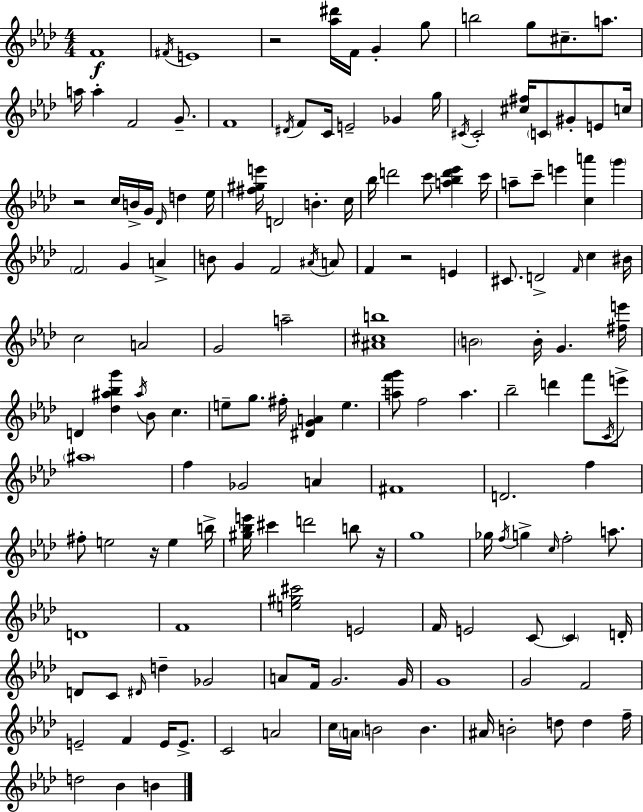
X:1
T:
M:4/4
L:1/8
K:Ab
!f!F8 | {/^F/2} =E8 | z4 [a^d']/2 F/2 .G2 g | =b4 g !tenuto!^c3/2 =a3/2 |
=a/2 .=a2 F4 !tenuto!G3/2 | F8 | {/^D/2} F C/2 !tenuto!=E4 _G2 =g/2 | {/^C/2} .^C4 [^c^f]/2 =C .^G =E =c/2 |
z4 c/2 !accent!=B/2 G/2 {D/2} =d2 e/2 | [^f^g=e']/2 =D4 .=B3 c/2 | b/2 =d'4 c' [=ab=d'e']2 c'/2 | !tenuto!=a !tenuto!c' =e'2 [c=a']2 g'2 |
F4 G2 !accent!=A2 | =B G2 F4 {/^A/2} =A | F2 z4 =E2 | ^C3/2 !accent!=D4 {F/2} =c2 ^B/2 |
c4 =A4 | G4 !tenuto!=a4 | [^A^c=b]8 | =B4 .=B/2 G3 [^f=e']/2 |
=D2 [_d^abg']2 {/^a/2} B c3 | !tenuto!=e g3/2 .^f/2 [^DG=A]2 =e3 | [=af'g'] f4 =a3 | !tenuto!b4 =d'2 f' {/C/2} !accent!=e' |
^a8 | f2 _G4 =A2 | ^F8 | =D6 f2 |
.^f =e4 z/2 =e2 !accent!=b/2 | [^gb=e']/2 ^c'2 =d'4 =b z/2 | g8 | _g/2 {/f/2} !accent!=g2 {c/2} .f4 =a3/2 |
=D8 | F8 | [=e^g^c']4 =E4 | F/2 =E4 C- C2 .=D/2 |
=D C {^D/2} !tenuto!=d2 _G4 | =A F/2 G6 G/2 | G8 | G4 F4 |
!tenuto!=E4 F2 =E/2 !accent!=E3/2 | C4 =A4 | c/2 =A/2 =B4 =B3 | ^A/2 .=B4 =d =d2 !tenuto!f/2 |
=d4 B2 =B2 |]